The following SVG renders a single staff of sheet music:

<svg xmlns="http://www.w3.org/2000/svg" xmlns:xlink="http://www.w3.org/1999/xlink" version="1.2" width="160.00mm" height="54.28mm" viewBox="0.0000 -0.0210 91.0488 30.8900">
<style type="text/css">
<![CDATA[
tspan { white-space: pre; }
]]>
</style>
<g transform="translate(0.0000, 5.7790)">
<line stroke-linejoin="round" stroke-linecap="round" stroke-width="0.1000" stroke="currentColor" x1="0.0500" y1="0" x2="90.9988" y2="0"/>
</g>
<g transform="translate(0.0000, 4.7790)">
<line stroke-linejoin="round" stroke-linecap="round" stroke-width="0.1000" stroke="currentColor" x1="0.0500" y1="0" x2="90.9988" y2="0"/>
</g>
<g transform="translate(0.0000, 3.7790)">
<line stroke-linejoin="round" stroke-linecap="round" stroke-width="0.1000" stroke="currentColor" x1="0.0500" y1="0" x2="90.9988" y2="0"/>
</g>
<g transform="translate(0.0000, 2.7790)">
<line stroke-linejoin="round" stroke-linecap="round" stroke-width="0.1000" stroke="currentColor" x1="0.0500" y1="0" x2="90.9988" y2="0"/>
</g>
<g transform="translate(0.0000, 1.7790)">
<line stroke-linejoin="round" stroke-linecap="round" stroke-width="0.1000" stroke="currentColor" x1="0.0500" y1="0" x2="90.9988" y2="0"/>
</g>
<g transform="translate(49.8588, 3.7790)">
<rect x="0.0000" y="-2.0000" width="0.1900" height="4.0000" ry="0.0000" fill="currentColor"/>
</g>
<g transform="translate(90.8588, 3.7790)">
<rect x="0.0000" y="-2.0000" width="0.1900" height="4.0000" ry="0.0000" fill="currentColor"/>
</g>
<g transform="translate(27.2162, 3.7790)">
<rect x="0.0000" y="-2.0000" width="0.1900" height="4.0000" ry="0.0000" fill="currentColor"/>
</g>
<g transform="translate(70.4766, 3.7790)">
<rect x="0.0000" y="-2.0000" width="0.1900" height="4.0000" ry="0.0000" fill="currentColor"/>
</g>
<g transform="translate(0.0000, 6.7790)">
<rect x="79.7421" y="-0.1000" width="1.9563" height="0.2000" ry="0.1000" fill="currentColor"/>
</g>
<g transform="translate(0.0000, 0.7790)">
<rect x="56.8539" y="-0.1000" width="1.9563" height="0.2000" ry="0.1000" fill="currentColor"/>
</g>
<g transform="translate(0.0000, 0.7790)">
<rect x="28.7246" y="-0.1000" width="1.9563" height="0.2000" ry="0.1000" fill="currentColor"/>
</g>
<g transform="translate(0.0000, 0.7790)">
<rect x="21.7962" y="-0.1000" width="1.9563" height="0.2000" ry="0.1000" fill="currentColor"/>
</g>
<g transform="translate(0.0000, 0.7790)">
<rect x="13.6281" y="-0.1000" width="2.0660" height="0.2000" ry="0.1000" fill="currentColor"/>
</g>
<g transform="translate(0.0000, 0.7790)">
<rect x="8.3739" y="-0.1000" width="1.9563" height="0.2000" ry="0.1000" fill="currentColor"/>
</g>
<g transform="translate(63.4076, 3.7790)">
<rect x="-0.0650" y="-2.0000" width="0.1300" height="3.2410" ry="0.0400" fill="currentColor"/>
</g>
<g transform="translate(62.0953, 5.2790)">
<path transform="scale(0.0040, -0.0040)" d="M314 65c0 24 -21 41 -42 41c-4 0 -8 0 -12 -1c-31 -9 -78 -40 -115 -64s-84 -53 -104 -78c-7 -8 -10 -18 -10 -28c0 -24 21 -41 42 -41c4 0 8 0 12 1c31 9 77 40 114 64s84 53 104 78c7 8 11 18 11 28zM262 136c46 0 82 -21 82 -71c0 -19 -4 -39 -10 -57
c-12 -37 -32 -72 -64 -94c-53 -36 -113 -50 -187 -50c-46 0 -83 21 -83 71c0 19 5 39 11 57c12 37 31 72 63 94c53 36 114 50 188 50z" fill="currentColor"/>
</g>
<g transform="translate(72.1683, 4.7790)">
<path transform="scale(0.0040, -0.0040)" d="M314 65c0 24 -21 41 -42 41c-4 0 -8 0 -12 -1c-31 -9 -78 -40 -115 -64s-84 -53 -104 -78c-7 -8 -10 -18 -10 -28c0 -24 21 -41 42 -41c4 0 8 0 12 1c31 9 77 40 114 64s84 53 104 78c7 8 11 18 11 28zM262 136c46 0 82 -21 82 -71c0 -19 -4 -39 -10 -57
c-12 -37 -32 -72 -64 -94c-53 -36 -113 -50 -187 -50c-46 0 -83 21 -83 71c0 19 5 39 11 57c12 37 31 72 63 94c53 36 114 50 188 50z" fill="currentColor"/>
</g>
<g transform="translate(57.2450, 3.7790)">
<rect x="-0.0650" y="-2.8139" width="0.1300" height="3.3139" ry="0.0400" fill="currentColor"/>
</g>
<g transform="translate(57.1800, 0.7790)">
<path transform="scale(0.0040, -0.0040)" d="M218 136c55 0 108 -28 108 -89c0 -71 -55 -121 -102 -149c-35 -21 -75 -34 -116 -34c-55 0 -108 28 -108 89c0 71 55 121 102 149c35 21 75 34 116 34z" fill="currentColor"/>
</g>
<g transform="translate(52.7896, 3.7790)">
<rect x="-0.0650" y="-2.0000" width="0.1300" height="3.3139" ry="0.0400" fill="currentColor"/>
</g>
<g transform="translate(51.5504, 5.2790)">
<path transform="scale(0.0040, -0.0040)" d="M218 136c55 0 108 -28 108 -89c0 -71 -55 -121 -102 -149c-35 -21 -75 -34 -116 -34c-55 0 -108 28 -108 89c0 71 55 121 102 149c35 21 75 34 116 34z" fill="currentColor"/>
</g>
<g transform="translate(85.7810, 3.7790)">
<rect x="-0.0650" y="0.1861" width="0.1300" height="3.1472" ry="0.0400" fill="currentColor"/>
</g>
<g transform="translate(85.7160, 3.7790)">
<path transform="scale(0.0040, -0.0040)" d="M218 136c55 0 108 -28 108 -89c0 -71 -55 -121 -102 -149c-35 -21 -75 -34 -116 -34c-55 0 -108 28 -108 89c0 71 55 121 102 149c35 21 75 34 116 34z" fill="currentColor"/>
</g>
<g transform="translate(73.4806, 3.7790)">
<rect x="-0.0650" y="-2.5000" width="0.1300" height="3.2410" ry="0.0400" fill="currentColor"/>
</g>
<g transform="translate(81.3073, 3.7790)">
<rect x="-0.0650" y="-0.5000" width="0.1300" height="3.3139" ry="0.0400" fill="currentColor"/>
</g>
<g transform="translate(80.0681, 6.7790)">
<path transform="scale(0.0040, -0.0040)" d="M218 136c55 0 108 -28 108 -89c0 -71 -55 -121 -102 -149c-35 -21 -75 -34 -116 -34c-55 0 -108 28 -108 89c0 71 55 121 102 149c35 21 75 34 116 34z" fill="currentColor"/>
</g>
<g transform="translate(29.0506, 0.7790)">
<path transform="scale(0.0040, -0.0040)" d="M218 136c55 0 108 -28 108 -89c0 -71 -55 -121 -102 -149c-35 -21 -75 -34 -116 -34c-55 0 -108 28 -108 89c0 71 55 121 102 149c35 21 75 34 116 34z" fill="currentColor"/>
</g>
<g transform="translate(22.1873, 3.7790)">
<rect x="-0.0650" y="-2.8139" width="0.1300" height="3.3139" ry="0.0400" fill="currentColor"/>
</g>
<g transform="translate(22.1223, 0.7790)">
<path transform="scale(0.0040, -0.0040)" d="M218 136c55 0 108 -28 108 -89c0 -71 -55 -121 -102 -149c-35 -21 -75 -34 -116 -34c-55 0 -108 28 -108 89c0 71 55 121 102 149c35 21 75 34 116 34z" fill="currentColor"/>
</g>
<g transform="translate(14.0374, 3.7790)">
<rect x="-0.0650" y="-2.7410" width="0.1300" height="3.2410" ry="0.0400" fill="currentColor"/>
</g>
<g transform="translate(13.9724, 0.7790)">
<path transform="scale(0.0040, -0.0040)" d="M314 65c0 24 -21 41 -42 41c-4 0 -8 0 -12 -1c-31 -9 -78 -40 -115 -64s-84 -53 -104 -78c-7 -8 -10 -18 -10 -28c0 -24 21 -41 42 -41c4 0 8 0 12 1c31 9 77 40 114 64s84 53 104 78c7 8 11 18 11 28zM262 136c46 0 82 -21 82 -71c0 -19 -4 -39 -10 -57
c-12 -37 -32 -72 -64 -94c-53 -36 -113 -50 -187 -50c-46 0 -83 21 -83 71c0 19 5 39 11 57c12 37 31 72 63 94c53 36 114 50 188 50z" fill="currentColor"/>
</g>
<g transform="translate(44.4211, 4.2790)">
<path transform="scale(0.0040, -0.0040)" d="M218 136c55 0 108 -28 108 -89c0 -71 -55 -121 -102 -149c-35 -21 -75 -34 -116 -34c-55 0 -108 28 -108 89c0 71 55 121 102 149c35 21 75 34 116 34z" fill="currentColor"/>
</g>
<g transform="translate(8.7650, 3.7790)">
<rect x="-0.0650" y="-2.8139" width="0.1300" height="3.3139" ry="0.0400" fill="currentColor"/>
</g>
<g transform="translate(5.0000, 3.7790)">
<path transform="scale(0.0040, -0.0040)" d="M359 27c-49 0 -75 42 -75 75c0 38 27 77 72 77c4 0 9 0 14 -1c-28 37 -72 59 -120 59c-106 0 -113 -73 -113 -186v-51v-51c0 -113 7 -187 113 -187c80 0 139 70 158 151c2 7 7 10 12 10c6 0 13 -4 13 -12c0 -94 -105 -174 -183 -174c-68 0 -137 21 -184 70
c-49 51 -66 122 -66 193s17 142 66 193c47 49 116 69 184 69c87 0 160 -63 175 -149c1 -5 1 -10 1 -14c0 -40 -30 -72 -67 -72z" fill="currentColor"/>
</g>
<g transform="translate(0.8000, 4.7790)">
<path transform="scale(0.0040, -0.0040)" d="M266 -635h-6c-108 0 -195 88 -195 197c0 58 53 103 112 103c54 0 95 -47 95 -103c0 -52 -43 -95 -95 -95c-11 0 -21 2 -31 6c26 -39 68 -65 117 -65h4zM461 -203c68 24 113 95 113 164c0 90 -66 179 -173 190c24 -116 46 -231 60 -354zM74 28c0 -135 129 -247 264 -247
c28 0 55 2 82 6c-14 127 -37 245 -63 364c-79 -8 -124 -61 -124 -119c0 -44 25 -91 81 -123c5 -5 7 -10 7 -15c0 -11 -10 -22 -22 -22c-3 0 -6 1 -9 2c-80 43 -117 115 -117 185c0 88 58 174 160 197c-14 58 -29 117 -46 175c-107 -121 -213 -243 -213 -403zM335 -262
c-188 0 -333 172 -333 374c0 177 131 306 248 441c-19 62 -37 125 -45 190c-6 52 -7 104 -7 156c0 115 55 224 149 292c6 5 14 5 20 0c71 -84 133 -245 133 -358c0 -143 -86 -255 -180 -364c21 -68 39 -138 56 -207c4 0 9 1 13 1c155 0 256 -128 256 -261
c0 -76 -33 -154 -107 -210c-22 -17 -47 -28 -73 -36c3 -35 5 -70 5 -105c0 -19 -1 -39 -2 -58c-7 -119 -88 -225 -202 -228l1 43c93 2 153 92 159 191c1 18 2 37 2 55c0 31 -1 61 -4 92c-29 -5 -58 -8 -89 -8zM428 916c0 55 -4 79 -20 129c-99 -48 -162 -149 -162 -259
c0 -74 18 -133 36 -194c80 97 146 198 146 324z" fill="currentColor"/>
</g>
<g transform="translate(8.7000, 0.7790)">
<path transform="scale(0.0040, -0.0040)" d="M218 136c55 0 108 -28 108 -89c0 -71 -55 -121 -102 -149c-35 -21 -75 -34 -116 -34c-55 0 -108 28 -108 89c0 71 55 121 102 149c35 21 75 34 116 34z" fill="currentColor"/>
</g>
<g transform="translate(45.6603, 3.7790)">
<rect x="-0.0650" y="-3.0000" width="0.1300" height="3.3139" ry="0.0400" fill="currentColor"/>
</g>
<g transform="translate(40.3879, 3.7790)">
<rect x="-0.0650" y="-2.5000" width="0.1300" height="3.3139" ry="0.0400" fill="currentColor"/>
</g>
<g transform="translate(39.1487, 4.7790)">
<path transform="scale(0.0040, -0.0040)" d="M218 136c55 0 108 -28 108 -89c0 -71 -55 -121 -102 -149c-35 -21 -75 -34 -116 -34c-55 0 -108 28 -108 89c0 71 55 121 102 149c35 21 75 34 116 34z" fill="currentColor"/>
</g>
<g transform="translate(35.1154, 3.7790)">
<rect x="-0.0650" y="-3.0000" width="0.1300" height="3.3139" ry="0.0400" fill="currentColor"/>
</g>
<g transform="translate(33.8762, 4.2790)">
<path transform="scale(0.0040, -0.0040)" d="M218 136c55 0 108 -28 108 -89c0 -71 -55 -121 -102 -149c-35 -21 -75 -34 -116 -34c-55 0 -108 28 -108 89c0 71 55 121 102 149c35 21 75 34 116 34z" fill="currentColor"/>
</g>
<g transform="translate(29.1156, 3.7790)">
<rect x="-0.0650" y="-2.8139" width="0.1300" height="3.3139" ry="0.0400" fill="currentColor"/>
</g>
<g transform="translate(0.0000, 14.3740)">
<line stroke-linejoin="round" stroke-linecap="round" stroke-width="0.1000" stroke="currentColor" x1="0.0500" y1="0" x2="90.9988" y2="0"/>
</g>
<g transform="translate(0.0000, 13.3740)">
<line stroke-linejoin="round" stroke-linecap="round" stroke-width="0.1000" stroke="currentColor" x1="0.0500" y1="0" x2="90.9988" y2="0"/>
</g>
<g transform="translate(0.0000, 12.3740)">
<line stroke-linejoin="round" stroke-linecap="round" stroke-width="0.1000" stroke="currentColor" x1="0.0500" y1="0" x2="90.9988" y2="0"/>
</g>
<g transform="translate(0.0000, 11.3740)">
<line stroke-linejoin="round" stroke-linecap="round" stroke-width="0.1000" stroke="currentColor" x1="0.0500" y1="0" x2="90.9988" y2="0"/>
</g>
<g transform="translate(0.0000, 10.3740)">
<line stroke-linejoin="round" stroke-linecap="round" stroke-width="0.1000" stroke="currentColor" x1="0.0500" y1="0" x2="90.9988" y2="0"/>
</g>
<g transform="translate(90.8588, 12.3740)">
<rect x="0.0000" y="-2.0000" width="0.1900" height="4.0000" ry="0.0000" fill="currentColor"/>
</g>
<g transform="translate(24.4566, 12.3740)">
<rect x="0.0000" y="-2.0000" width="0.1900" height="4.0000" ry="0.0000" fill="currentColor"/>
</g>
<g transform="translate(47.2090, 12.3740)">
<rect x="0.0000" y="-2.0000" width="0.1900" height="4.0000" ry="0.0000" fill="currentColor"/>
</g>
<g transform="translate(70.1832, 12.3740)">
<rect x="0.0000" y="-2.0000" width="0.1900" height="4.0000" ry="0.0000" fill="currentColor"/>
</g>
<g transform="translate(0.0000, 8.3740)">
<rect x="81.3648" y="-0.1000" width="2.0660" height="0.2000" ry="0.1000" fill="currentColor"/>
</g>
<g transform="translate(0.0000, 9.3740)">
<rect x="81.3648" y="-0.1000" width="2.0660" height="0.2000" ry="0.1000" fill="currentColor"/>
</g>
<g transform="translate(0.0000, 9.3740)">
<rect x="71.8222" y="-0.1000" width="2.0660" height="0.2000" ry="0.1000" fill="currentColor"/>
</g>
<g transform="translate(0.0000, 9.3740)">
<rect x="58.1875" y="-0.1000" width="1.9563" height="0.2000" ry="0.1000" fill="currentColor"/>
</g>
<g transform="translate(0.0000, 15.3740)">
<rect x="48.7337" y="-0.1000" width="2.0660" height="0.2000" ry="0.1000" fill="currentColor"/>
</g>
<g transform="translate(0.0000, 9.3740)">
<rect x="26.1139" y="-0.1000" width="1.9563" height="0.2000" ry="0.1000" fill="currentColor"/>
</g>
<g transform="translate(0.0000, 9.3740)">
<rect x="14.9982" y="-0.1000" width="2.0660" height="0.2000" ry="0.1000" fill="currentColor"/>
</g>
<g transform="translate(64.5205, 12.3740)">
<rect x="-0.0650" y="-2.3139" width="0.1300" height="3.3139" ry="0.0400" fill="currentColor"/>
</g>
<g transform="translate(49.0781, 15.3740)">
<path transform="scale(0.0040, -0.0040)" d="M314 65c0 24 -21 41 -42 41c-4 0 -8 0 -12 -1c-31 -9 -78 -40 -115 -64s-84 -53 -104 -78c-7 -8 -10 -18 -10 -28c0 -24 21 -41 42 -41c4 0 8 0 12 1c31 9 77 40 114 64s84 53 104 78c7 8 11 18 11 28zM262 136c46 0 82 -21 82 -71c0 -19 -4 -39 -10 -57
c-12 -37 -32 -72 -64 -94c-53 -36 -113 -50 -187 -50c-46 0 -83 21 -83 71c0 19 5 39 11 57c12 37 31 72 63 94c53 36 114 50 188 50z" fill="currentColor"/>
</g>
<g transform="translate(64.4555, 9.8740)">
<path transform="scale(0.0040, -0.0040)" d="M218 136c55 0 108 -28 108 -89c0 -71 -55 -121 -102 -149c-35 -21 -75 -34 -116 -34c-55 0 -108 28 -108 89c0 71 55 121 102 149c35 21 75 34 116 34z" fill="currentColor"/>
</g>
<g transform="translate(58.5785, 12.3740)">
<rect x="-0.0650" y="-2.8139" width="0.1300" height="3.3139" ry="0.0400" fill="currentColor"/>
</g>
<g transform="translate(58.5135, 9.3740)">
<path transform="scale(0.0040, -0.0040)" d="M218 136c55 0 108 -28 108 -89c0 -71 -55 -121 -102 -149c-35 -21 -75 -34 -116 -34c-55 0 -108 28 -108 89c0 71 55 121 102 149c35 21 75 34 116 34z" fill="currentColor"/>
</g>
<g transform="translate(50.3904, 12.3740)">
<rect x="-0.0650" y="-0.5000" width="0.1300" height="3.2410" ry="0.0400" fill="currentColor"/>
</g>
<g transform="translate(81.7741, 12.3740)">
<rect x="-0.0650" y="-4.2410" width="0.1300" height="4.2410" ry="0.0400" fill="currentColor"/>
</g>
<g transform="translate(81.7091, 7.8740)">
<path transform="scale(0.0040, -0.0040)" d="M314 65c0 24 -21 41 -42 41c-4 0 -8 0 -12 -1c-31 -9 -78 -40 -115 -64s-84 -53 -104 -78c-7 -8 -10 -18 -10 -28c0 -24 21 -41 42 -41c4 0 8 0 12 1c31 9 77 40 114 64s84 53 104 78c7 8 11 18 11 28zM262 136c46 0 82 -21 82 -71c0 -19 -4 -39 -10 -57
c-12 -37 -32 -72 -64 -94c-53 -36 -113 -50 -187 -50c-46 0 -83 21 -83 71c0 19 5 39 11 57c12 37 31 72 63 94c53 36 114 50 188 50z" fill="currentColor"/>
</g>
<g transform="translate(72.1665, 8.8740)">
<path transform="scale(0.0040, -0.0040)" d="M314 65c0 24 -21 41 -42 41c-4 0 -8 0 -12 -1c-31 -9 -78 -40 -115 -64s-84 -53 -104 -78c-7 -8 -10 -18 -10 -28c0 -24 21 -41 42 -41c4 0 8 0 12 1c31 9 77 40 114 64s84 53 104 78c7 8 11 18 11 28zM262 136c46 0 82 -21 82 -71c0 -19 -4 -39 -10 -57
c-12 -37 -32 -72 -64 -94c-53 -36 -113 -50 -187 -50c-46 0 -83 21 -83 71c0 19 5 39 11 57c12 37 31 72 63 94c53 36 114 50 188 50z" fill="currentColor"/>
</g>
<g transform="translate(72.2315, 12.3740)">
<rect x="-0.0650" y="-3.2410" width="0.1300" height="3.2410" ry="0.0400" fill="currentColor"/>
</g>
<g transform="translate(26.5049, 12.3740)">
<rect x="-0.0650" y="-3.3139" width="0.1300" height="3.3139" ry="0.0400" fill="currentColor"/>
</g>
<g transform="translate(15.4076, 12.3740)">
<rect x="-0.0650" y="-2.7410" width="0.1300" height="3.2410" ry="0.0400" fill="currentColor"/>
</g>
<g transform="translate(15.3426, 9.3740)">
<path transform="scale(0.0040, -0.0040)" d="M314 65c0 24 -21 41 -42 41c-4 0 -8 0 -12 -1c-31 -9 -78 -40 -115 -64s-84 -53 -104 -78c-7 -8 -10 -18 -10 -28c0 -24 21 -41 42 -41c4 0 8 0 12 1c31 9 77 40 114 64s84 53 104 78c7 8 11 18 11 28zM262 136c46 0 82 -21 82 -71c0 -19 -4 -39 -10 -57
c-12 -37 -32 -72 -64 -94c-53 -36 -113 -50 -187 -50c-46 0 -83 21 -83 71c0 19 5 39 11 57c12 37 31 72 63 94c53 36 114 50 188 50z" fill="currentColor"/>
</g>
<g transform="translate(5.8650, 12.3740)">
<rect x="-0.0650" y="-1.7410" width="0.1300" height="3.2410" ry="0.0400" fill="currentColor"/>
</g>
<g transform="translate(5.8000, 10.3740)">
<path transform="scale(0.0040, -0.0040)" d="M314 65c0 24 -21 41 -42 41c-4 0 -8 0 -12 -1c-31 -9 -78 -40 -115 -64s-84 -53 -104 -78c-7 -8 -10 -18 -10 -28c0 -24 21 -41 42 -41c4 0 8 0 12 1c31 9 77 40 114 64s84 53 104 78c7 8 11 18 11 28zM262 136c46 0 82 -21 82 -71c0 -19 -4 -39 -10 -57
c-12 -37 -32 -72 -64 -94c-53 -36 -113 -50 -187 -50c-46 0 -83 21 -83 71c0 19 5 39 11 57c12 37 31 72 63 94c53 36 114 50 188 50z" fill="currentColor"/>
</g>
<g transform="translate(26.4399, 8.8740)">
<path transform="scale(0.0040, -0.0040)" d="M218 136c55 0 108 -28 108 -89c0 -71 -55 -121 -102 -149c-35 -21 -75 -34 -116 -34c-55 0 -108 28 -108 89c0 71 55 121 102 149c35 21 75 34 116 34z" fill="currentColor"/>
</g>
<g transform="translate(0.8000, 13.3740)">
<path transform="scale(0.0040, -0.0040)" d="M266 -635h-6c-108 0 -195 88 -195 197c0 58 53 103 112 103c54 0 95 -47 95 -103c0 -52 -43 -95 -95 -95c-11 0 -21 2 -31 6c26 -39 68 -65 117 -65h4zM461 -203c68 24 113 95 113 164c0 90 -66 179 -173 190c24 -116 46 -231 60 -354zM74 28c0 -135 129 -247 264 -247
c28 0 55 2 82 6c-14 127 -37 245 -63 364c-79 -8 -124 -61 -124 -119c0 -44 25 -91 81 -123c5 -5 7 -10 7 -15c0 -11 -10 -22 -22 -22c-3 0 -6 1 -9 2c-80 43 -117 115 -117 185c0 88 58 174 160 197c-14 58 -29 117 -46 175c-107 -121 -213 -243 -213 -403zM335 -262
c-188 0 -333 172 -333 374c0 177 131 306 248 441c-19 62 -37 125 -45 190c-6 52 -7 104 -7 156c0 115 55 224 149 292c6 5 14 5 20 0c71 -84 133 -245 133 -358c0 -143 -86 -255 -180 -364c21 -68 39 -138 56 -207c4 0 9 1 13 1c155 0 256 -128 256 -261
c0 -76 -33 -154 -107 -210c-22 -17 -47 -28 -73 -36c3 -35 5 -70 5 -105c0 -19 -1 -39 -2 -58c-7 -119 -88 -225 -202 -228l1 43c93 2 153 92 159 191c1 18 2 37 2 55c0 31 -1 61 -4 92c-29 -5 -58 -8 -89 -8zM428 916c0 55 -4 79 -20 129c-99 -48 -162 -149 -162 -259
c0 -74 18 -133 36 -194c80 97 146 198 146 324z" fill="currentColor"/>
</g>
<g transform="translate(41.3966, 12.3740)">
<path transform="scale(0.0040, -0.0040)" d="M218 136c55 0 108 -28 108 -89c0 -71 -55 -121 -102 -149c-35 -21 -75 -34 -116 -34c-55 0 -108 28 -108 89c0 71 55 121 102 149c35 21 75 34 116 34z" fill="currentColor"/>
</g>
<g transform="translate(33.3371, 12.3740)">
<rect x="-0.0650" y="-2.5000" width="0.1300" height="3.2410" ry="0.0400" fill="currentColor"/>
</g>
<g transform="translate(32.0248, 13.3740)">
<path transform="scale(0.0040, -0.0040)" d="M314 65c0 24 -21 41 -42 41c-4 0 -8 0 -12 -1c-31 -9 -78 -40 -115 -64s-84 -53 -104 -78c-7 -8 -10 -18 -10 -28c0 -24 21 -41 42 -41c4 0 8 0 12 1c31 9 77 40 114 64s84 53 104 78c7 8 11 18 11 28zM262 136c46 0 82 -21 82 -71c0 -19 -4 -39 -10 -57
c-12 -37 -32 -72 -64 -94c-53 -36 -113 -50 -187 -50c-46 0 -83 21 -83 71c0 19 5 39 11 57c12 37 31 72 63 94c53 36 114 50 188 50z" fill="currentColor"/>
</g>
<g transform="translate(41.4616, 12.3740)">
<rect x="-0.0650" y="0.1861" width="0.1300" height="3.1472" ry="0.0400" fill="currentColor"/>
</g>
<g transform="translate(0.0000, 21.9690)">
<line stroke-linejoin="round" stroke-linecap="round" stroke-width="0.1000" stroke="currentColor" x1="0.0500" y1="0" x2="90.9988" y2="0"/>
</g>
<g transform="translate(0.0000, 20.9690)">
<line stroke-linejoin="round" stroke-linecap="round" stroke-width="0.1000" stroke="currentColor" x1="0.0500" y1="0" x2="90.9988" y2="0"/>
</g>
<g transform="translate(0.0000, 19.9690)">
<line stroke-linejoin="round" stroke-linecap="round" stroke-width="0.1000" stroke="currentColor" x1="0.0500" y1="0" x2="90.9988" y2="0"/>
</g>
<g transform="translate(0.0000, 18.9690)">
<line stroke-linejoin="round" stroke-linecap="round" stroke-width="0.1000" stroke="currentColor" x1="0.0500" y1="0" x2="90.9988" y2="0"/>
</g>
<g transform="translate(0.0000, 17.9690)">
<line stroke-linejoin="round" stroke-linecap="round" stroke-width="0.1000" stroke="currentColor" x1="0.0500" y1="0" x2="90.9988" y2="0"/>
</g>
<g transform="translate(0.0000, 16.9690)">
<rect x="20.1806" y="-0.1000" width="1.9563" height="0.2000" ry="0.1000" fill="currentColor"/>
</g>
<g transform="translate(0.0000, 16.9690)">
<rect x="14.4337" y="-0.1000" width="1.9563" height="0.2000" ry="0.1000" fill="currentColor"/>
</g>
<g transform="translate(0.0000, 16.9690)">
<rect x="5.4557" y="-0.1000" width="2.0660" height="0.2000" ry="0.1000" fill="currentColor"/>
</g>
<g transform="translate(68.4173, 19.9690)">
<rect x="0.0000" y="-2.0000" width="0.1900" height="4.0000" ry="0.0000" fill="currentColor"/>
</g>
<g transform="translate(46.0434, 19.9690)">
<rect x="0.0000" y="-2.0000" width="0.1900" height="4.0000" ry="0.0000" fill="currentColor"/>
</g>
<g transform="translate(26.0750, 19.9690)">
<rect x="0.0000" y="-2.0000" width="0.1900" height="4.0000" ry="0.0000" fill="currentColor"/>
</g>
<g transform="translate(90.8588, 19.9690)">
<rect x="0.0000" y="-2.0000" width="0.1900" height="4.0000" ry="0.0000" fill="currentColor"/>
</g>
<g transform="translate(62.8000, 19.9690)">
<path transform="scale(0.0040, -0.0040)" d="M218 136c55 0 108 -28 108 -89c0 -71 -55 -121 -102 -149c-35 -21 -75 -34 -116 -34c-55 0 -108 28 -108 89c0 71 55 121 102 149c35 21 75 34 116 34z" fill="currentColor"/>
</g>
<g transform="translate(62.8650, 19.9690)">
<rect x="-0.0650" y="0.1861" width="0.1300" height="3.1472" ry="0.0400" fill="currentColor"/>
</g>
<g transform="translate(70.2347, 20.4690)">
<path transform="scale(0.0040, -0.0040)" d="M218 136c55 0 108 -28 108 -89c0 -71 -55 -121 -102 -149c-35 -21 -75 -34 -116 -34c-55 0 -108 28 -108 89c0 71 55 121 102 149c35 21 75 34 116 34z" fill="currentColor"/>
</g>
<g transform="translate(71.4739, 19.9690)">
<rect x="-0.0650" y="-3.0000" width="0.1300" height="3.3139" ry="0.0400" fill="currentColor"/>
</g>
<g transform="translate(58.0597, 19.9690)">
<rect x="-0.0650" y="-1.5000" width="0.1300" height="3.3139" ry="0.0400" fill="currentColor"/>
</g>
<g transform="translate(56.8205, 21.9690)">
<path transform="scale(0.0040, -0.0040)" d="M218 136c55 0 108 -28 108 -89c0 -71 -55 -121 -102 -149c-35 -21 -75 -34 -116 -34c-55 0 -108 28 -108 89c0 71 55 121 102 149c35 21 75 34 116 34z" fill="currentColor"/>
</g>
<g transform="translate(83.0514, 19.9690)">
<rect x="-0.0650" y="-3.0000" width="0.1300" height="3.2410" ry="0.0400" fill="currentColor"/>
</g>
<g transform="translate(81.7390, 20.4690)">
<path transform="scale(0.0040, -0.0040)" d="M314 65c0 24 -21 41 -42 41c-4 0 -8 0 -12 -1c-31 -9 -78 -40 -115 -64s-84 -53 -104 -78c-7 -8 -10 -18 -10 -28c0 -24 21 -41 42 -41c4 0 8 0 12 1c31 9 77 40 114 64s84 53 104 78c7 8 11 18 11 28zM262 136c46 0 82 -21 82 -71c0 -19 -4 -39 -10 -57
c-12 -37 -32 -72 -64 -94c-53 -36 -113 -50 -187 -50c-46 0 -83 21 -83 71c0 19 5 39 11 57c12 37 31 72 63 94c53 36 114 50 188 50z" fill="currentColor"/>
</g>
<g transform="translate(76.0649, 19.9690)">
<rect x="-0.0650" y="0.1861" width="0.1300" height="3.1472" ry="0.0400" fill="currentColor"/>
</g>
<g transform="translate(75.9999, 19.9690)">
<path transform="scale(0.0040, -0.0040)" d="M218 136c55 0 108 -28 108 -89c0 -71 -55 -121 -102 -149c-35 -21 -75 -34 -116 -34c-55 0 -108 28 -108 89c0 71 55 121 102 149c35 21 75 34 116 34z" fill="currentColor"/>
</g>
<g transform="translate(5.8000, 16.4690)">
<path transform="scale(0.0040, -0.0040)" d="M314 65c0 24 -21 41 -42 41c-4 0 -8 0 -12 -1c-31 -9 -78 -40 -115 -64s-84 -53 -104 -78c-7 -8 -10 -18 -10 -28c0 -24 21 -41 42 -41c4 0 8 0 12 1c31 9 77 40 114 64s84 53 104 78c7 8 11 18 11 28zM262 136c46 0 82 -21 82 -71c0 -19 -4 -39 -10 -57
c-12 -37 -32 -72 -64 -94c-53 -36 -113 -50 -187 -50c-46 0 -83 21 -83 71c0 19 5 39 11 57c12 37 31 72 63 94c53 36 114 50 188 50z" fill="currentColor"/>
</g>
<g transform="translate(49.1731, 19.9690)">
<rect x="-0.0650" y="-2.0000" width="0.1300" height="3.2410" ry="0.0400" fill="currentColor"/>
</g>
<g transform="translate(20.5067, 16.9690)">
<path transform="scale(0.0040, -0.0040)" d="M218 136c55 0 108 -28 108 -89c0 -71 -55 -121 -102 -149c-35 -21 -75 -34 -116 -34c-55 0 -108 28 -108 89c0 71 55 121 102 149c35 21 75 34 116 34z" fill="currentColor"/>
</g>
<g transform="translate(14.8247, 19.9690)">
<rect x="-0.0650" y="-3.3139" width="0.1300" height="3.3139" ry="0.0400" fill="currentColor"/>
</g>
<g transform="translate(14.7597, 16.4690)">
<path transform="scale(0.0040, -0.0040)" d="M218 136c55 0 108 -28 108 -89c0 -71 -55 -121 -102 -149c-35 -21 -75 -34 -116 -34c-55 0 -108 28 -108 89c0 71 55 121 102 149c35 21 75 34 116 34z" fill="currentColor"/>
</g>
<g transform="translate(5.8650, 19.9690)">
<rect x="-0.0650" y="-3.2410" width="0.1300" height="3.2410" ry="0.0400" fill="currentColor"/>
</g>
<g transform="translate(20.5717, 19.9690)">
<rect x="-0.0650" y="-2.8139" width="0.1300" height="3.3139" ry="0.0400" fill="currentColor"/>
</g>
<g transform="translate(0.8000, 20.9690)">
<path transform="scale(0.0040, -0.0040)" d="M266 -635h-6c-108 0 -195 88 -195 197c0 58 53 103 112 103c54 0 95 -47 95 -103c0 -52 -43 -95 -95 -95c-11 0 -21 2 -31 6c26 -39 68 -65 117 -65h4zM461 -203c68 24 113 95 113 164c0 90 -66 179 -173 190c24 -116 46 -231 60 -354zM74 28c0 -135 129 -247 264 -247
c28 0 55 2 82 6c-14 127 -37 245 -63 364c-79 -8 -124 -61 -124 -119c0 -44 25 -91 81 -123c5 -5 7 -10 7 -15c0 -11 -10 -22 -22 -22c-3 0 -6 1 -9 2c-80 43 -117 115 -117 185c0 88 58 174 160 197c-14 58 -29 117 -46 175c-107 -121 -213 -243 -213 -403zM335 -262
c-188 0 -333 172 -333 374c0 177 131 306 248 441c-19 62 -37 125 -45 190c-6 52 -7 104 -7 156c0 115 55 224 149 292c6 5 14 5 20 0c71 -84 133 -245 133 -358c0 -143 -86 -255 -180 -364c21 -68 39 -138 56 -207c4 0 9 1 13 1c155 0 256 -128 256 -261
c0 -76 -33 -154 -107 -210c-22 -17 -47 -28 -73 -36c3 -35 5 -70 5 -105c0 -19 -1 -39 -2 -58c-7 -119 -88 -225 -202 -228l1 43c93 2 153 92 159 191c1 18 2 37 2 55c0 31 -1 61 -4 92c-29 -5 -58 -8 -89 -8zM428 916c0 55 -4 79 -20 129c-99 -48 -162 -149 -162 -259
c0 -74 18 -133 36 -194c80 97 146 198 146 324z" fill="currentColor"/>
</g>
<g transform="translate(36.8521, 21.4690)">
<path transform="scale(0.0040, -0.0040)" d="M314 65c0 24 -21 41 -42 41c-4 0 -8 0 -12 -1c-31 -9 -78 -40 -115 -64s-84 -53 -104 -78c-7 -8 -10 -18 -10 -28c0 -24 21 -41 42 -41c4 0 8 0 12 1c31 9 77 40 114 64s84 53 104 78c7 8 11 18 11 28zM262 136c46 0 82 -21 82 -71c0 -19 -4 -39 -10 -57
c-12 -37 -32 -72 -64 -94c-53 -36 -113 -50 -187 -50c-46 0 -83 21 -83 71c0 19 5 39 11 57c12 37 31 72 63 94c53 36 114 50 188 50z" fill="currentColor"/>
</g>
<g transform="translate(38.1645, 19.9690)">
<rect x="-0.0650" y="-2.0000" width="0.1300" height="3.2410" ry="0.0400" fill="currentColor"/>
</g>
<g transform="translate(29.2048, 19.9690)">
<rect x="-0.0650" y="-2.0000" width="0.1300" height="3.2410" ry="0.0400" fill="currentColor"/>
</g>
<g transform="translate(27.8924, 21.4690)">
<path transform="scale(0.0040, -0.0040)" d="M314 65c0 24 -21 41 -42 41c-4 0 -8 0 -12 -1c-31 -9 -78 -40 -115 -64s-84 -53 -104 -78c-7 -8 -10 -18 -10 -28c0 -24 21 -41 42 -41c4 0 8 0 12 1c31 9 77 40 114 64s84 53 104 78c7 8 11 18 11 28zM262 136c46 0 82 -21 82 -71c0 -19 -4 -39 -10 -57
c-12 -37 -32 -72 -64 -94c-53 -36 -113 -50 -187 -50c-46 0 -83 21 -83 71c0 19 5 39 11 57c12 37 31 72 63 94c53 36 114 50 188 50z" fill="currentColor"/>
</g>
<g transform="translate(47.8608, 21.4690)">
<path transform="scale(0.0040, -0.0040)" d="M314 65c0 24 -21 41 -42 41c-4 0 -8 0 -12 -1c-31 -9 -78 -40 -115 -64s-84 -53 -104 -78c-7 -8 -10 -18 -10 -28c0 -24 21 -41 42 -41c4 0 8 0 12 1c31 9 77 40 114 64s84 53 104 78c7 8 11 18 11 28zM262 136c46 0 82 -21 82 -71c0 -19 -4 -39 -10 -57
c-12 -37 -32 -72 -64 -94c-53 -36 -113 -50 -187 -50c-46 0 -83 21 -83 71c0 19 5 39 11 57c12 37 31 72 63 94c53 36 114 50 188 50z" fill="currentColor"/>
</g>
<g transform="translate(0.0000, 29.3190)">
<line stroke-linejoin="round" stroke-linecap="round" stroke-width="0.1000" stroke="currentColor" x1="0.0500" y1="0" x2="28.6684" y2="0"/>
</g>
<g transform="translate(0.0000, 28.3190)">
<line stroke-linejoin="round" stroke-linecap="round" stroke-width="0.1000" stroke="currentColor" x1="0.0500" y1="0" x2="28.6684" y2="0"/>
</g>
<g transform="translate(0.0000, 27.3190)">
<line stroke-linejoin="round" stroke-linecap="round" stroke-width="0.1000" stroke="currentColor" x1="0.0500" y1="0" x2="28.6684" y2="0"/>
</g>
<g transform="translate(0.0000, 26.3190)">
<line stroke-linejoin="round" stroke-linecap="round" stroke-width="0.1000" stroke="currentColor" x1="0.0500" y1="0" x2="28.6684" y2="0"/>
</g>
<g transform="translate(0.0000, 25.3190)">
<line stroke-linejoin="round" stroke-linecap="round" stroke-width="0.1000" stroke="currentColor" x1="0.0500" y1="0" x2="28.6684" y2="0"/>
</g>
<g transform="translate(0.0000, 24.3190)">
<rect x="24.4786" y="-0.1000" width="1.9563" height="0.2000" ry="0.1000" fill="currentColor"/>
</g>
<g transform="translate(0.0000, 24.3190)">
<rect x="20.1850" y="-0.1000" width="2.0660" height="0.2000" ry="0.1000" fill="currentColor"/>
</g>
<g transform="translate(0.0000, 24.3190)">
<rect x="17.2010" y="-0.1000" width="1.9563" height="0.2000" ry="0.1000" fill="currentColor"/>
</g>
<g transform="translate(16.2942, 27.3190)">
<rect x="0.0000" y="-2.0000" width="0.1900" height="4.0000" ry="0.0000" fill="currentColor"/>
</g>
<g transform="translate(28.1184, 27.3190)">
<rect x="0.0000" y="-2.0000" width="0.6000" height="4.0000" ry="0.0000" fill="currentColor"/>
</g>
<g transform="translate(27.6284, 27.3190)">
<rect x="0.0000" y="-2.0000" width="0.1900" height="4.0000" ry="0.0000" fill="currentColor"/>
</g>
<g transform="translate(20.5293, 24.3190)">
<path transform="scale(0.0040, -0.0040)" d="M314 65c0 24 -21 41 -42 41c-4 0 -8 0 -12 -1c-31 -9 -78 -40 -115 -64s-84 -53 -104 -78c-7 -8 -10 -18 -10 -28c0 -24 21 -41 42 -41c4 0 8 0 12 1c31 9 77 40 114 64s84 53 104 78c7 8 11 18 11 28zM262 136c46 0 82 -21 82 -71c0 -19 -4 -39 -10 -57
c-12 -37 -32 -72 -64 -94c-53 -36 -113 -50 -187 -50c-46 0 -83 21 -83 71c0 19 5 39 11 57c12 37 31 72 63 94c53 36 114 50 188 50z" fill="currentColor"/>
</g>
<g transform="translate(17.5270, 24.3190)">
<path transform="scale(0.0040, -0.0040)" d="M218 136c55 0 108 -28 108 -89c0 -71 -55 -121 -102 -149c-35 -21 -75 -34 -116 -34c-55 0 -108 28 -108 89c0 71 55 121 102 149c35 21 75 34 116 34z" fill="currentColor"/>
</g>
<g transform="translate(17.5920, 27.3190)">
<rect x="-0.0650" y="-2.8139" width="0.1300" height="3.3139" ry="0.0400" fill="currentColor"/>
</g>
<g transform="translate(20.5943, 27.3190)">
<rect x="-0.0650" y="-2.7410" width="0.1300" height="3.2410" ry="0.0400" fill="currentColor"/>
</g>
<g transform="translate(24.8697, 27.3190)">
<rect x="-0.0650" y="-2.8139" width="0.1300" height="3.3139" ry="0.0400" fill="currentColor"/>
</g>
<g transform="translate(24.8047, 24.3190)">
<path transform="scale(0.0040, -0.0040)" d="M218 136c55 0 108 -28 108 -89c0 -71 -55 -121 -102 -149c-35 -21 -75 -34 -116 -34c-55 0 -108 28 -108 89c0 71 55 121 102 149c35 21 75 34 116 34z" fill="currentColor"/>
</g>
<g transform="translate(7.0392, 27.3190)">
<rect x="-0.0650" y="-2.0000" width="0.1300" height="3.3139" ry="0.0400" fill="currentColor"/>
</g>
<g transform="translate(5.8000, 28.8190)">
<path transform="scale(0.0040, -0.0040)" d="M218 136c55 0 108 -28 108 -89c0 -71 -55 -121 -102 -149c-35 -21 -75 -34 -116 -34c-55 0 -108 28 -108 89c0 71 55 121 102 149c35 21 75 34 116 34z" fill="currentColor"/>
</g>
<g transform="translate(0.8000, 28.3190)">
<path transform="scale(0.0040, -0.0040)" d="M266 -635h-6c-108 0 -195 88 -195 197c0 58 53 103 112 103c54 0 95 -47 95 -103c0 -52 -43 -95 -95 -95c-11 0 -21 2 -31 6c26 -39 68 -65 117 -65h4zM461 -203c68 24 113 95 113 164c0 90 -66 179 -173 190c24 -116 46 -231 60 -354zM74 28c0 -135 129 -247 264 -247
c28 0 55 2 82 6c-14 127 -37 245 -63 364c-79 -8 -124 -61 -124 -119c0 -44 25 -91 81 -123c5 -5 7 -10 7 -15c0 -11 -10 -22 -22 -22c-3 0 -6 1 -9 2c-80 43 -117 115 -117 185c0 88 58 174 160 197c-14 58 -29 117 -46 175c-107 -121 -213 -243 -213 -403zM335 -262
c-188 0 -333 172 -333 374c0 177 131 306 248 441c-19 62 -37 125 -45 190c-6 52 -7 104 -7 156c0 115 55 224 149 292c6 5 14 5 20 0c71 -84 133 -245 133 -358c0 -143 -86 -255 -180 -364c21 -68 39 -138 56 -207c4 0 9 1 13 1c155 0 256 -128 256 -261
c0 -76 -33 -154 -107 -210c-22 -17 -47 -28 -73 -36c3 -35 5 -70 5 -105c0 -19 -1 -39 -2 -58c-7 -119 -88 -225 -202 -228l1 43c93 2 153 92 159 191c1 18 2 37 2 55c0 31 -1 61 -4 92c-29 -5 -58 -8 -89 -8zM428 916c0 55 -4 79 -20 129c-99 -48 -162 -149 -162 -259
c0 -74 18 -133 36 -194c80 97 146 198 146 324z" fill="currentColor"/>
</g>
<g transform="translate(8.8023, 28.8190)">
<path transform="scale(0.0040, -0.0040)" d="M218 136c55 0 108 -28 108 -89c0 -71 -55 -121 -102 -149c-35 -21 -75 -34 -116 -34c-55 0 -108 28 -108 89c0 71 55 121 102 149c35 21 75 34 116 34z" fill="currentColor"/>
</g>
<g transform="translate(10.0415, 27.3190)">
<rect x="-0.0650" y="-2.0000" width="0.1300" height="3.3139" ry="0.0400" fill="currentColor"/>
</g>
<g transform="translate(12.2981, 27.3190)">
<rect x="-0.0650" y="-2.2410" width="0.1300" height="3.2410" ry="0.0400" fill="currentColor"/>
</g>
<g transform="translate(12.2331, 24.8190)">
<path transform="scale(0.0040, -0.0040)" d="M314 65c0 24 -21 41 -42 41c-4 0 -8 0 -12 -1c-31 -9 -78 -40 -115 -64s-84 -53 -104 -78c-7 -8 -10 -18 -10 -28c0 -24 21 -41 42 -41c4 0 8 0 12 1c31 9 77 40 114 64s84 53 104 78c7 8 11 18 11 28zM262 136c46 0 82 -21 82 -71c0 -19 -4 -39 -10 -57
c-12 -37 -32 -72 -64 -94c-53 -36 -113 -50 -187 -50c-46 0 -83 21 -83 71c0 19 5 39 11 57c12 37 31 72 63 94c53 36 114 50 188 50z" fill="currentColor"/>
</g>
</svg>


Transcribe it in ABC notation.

X:1
T:
M:C
L:1/8
K:C
a2 a4 a2 | a2 A2 G2 A2 | F2 a2 F4 | G4 C2 B2 |
f4 a4 | b2 G4 B2 | C4 a2 g2 | b4 d'4 |
b4 b2 a2 | F4 F4 | F4 E2 B2 | A2 B2 A4 |
F2 F2 g4 | a2 a4 a2 |]